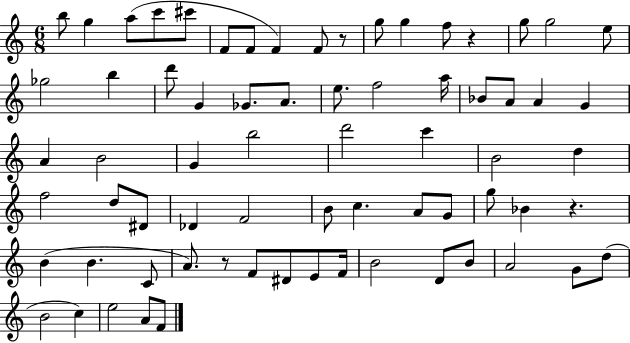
B5/e G5/q A5/e C6/e C#6/e F4/e F4/e F4/q F4/e R/e G5/e G5/q F5/e R/q G5/e G5/h E5/e Gb5/h B5/q D6/e G4/q Gb4/e. A4/e. E5/e. F5/h A5/s Bb4/e A4/e A4/q G4/q A4/q B4/h G4/q B5/h D6/h C6/q B4/h D5/q F5/h D5/e D#4/e Db4/q F4/h B4/e C5/q. A4/e G4/e G5/e Bb4/q R/q. B4/q B4/q. C4/e A4/e. R/e F4/e D#4/e E4/e F4/s B4/h D4/e B4/e A4/h G4/e D5/e B4/h C5/q E5/h A4/e F4/e